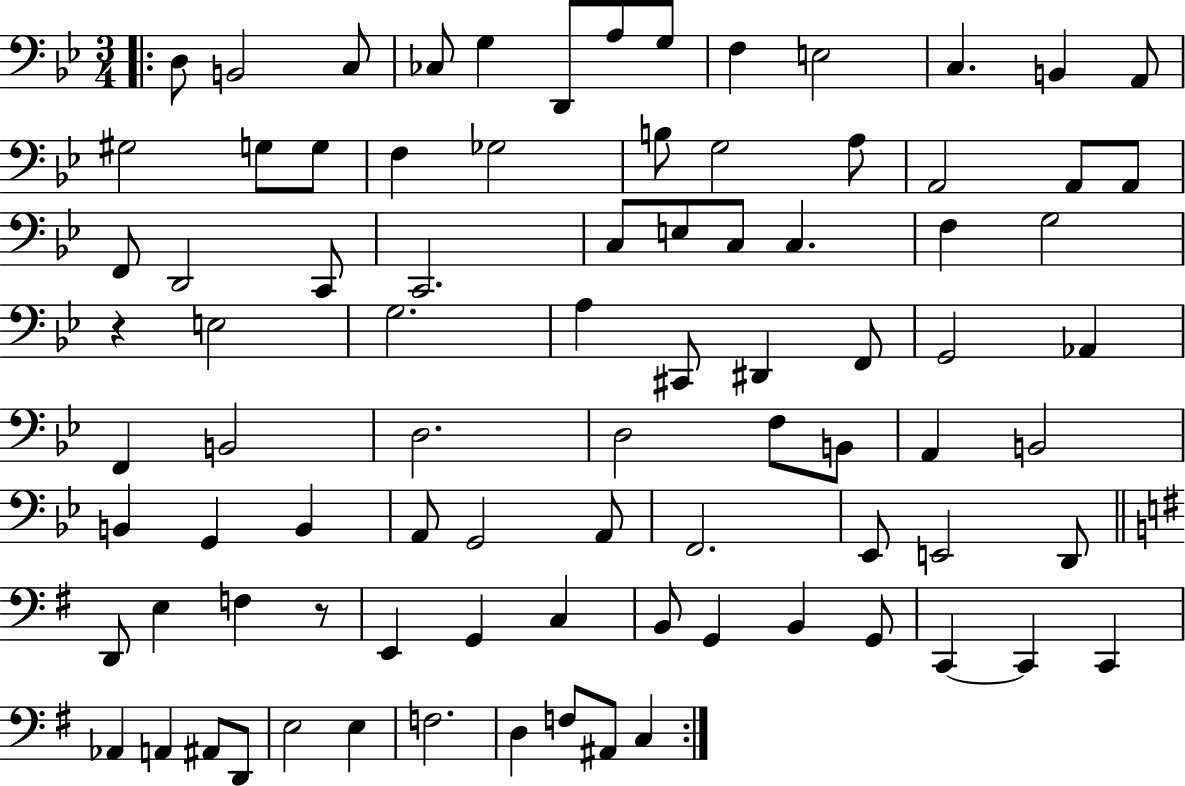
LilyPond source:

{
  \clef bass
  \numericTimeSignature
  \time 3/4
  \key bes \major
  \repeat volta 2 { \bar ".|:" d8 b,2 c8 | ces8 g4 d,8 a8 g8 | f4 e2 | c4. b,4 a,8 | \break gis2 g8 g8 | f4 ges2 | b8 g2 a8 | a,2 a,8 a,8 | \break f,8 d,2 c,8 | c,2. | c8 e8 c8 c4. | f4 g2 | \break r4 e2 | g2. | a4 cis,8 dis,4 f,8 | g,2 aes,4 | \break f,4 b,2 | d2. | d2 f8 b,8 | a,4 b,2 | \break b,4 g,4 b,4 | a,8 g,2 a,8 | f,2. | ees,8 e,2 d,8 | \break \bar "||" \break \key e \minor d,8 e4 f4 r8 | e,4 g,4 c4 | b,8 g,4 b,4 g,8 | c,4~ c,4 c,4 | \break aes,4 a,4 ais,8 d,8 | e2 e4 | f2. | d4 f8 ais,8 c4 | \break }
}